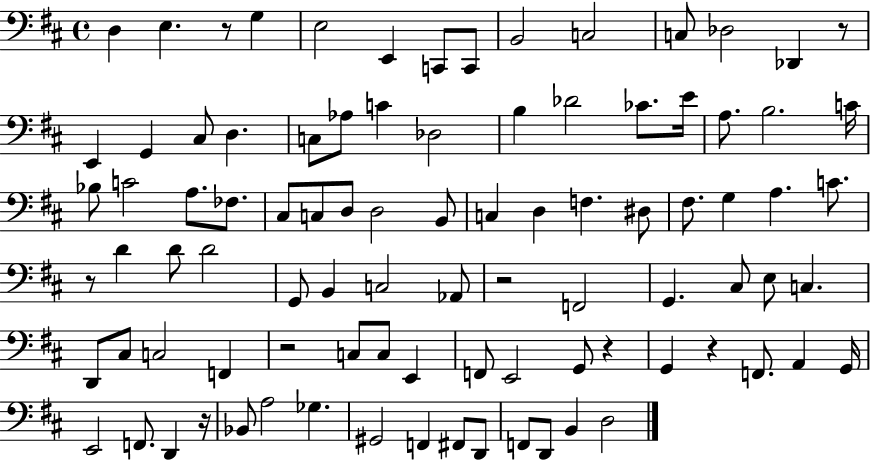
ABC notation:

X:1
T:
M:C
L:1/8
K:D clef=bass
D,2 E,3 z G,2 | E,4 E,,2 =C,, =C,, | B,,4 =C,4 | =C, _D,4 _D,,2 z |
E,,2 G,,2 C, D,3 | =C, _A, =C2 _D,4 | B,2 _D4 _C3/2 E/2 | A,3/2 B,6 =C/2 |
_B, =C4 A,3/2 _F,3/2 | C, =C, D, D,4 B,, | =C,2 D,2 =F,3 ^D, | F,3/2 G,2 A,3 =C3/2 |
z D2 D D4 | G,, B,,2 =C,4 _A,, | z4 =F,,4 | G,,3 C, E, =C,3 |
D,, C, =C,4 =F,,2 | z4 =C, =C, E,,2 | =F,, E,,4 G,, z2 | G,,2 z2 =F,,3/2 A,,2 G,,/2 |
E,,4 =F,,3/2 D,,2 z/2 | _B,, A,4 _G,3 | ^G,,4 =F,,2 ^F,, D,, | =F,, D,, B,,2 D,4 |]